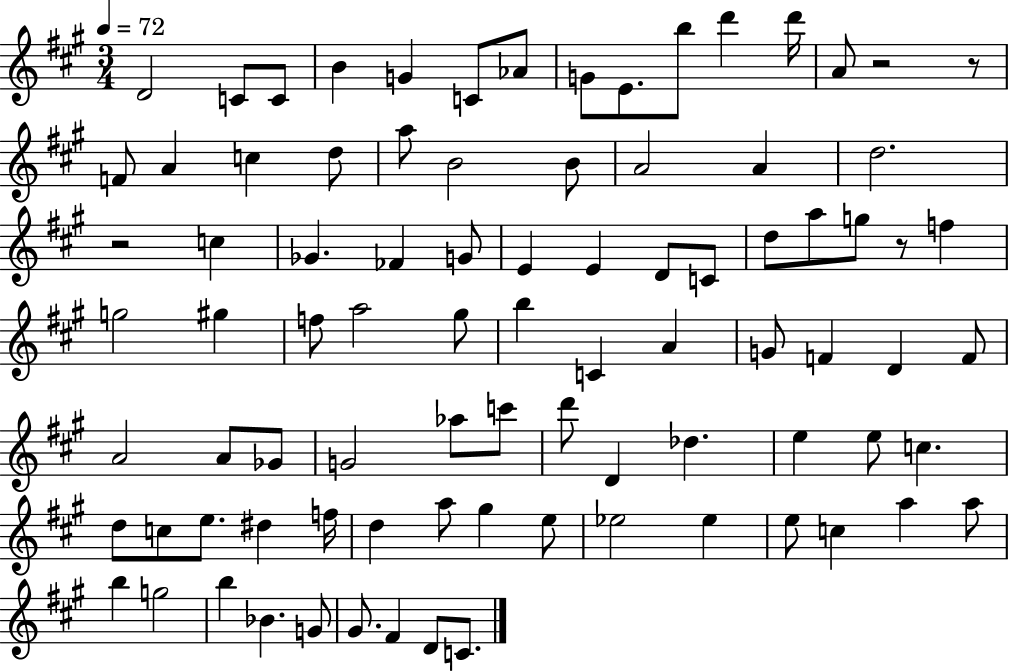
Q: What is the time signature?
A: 3/4